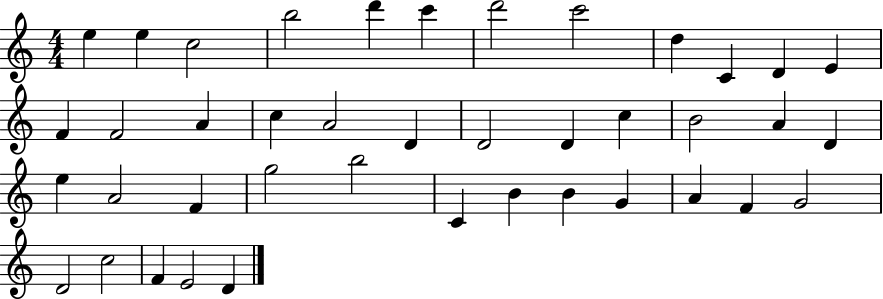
{
  \clef treble
  \numericTimeSignature
  \time 4/4
  \key c \major
  e''4 e''4 c''2 | b''2 d'''4 c'''4 | d'''2 c'''2 | d''4 c'4 d'4 e'4 | \break f'4 f'2 a'4 | c''4 a'2 d'4 | d'2 d'4 c''4 | b'2 a'4 d'4 | \break e''4 a'2 f'4 | g''2 b''2 | c'4 b'4 b'4 g'4 | a'4 f'4 g'2 | \break d'2 c''2 | f'4 e'2 d'4 | \bar "|."
}